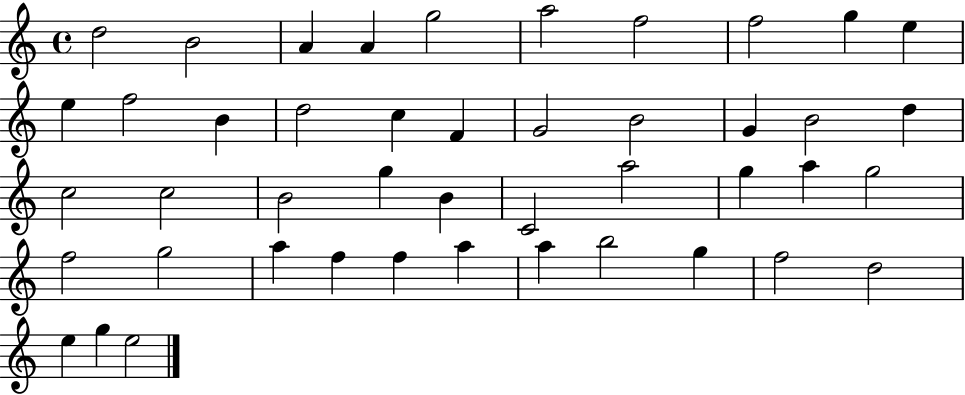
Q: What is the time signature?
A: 4/4